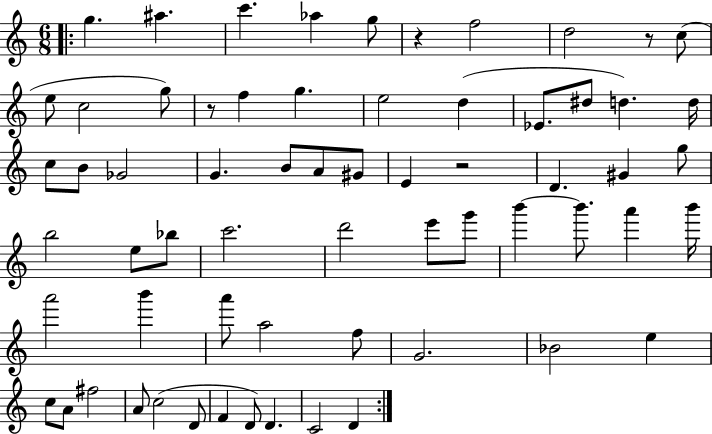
G5/q. A#5/q. C6/q. Ab5/q G5/e R/q F5/h D5/h R/e C5/e E5/e C5/h G5/e R/e F5/q G5/q. E5/h D5/q Eb4/e. D#5/e D5/q. D5/s C5/e B4/e Gb4/h G4/q. B4/e A4/e G#4/e E4/q R/h D4/q. G#4/q G5/e B5/h E5/e Bb5/e C6/h. D6/h E6/e G6/e B6/q B6/e. A6/q B6/s A6/h B6/q A6/e A5/h F5/e G4/h. Bb4/h E5/q C5/e A4/e F#5/h A4/e C5/h D4/e F4/q D4/e D4/q. C4/h D4/q